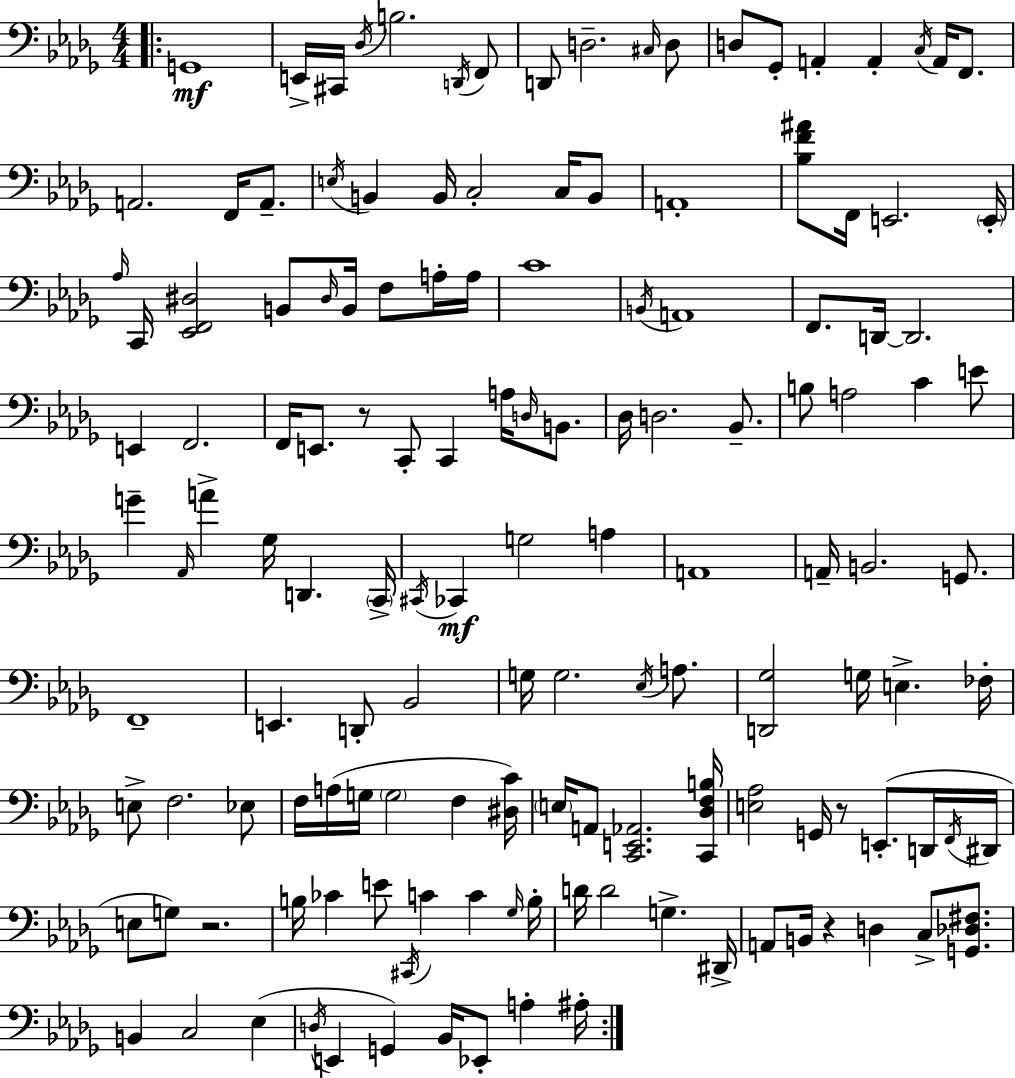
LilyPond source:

{
  \clef bass
  \numericTimeSignature
  \time 4/4
  \key bes \minor
  \repeat volta 2 { \bar ".|:" g,1\mf | e,16-> cis,16 \acciaccatura { des16 } b2. \acciaccatura { d,16 } f,8 | d,8 d2.-- \grace { cis16 } d8 | d8 ges,8-. a,4-. a,4-. \acciaccatura { c16 } a,16 f,8. | \break a,2. f,16 a,8.-- | \acciaccatura { e16 } b,4 b,16 c2-. c16 b,8 | a,1-. | <bes f' ais'>8 f,16 e,2. \parenthesize e,16-. | \break \grace { aes16 } c,16 <ees, f, dis>2 b,8 \grace { dis16 } b,16 f8 a16-. a16 | c'1 | \acciaccatura { b,16 } a,1 | f,8. d,16~ d,2. | \break e,4 f,2. | f,16 e,8. r8 c,8-. c,4 a16 \grace { d16 } b,8. | des16 d2. bes,8.-- | b8 a2 c'4 e'8 | \break g'4-- \grace { aes,16 } a'4-> ges16 d,4. \parenthesize c,16-> | \acciaccatura { cis,16 }\mf ces,4 g2 a4 | a,1 | a,16-- b,2. g,8. | \break f,1-- | e,4. d,8-. bes,2 | g16 g2. \acciaccatura { ees16 } a8. | <d, ges>2 g16 e4.-> fes16-. | \break e8-> f2. ees8 | f16 a16( g16 \parenthesize g2 f4 <dis c'>16) | \parenthesize e16 a,8 <c, e, aes,>2. <c, des f b>16 | <e aes>2 g,16 r8 e,8.-.( d,16 \acciaccatura { f,16 } dis,16 | \break e8 g8) r2. | b16 ces'4 e'8 \acciaccatura { cis,16 } c'4 c'4 \grace { ges16 } b16-. | d'16 d'2 g4.-> dis,16-> | a,8 b,16 r4 d4 c8-> <g, des fis>8. | \break b,4 c2 ees4( | \acciaccatura { d16 } e,4 g,4) bes,16 ees,8-. a4-. ais16-. | }
}